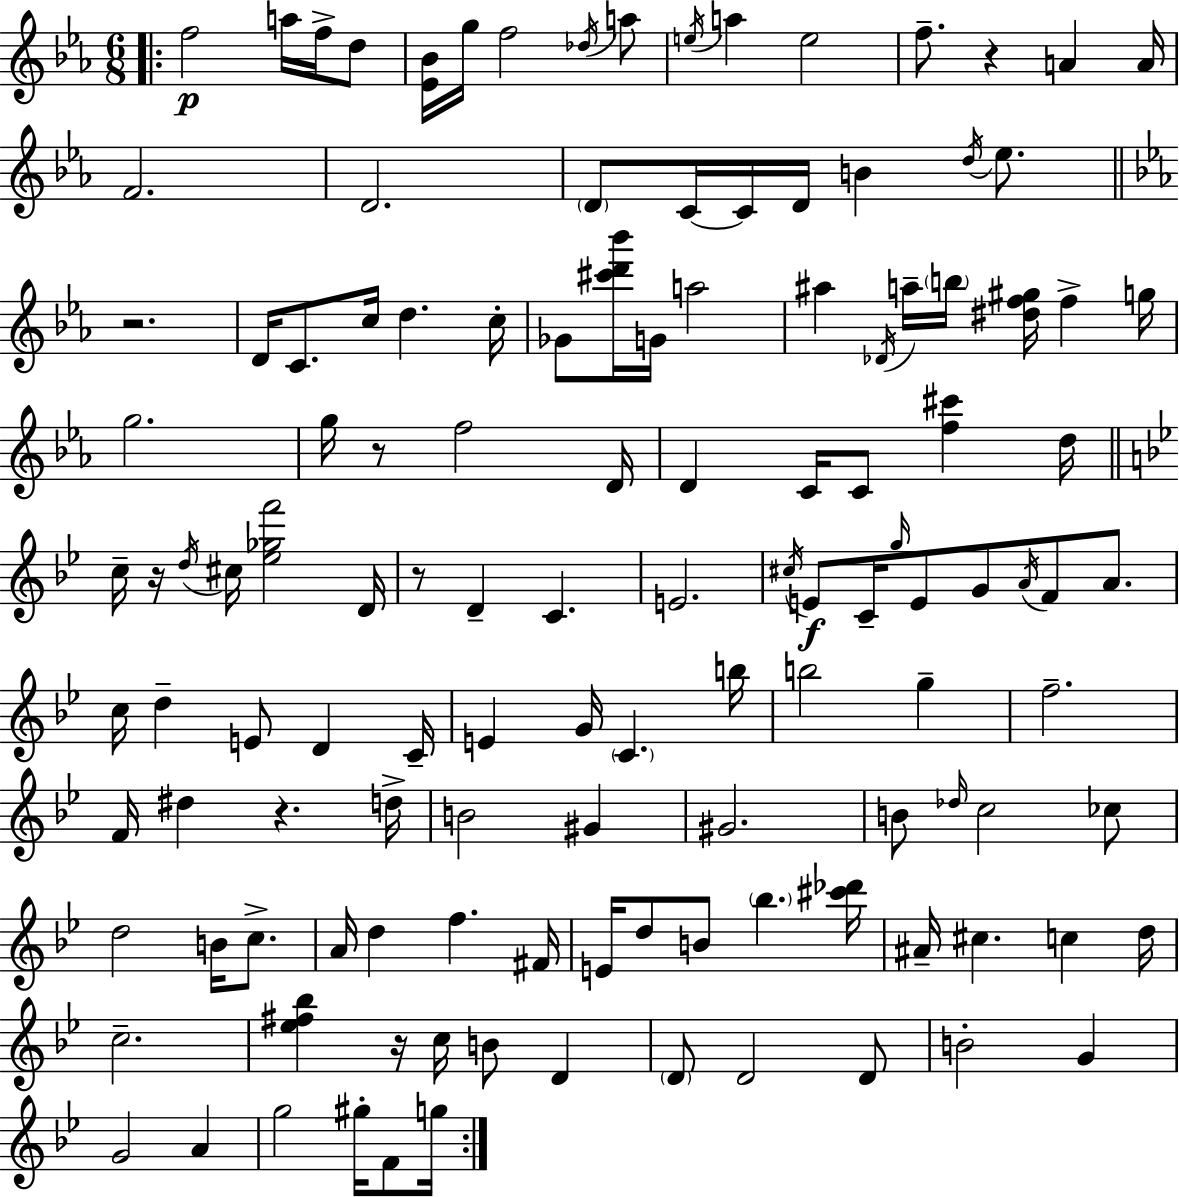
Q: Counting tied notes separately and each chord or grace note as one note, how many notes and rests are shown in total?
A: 127